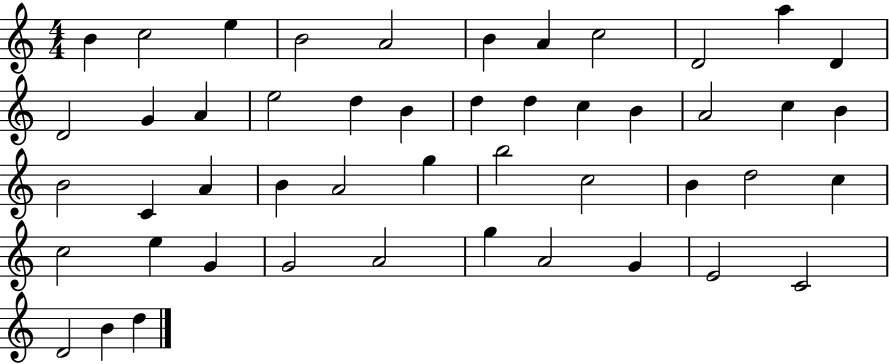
{
  \clef treble
  \numericTimeSignature
  \time 4/4
  \key c \major
  b'4 c''2 e''4 | b'2 a'2 | b'4 a'4 c''2 | d'2 a''4 d'4 | \break d'2 g'4 a'4 | e''2 d''4 b'4 | d''4 d''4 c''4 b'4 | a'2 c''4 b'4 | \break b'2 c'4 a'4 | b'4 a'2 g''4 | b''2 c''2 | b'4 d''2 c''4 | \break c''2 e''4 g'4 | g'2 a'2 | g''4 a'2 g'4 | e'2 c'2 | \break d'2 b'4 d''4 | \bar "|."
}